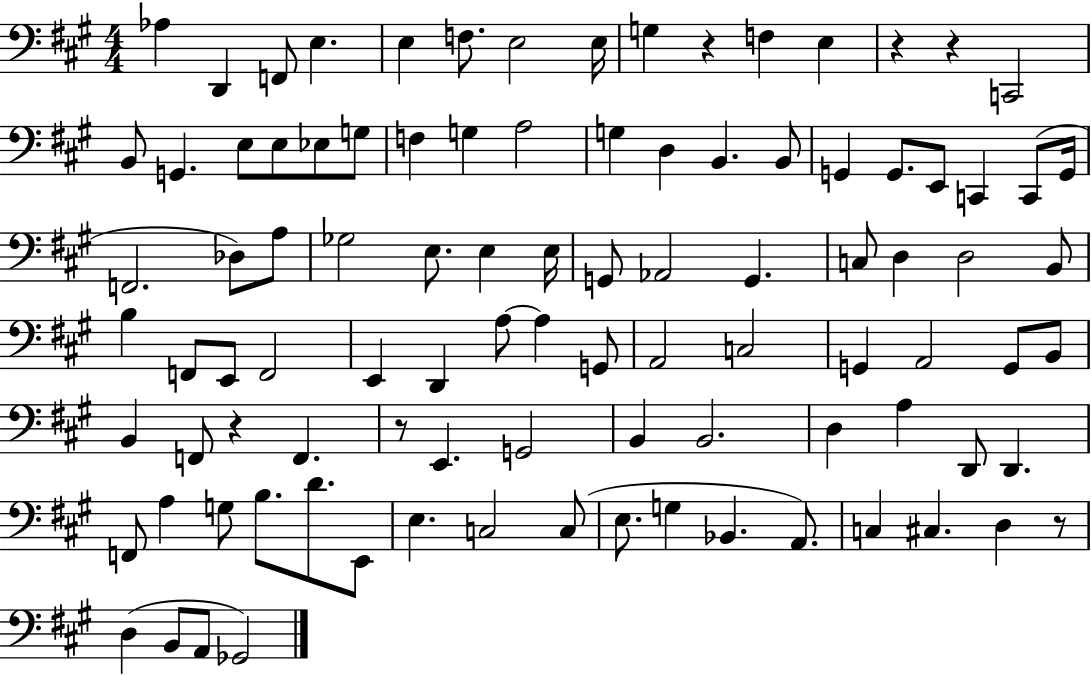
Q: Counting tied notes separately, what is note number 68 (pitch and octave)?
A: D3